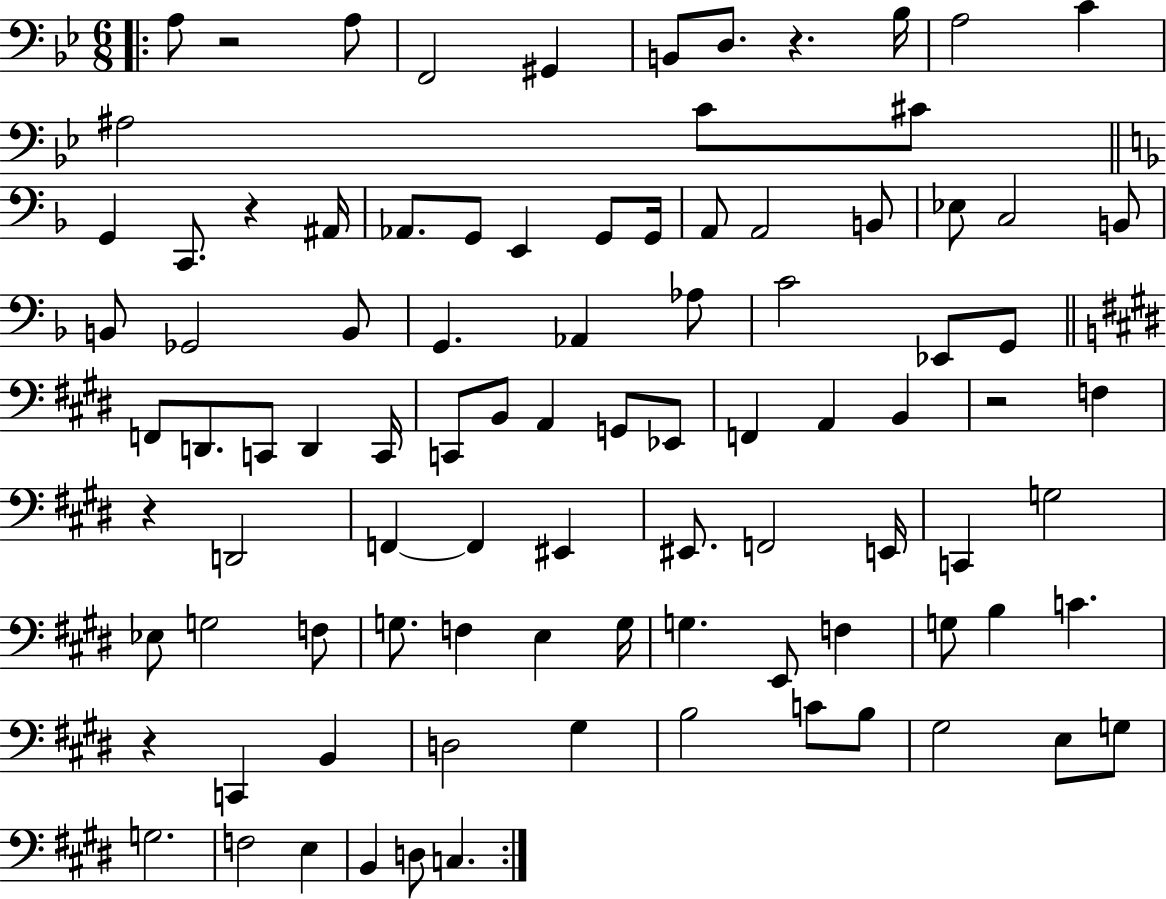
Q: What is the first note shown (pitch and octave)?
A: A3